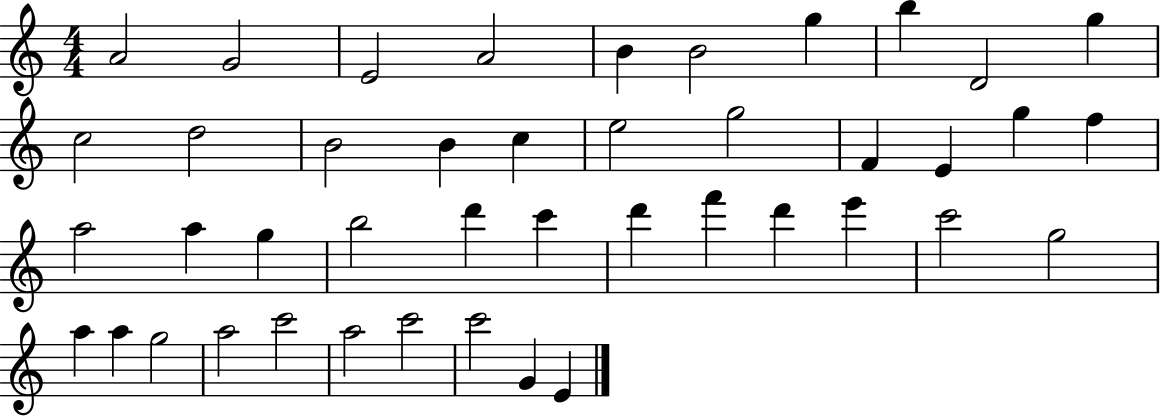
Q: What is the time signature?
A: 4/4